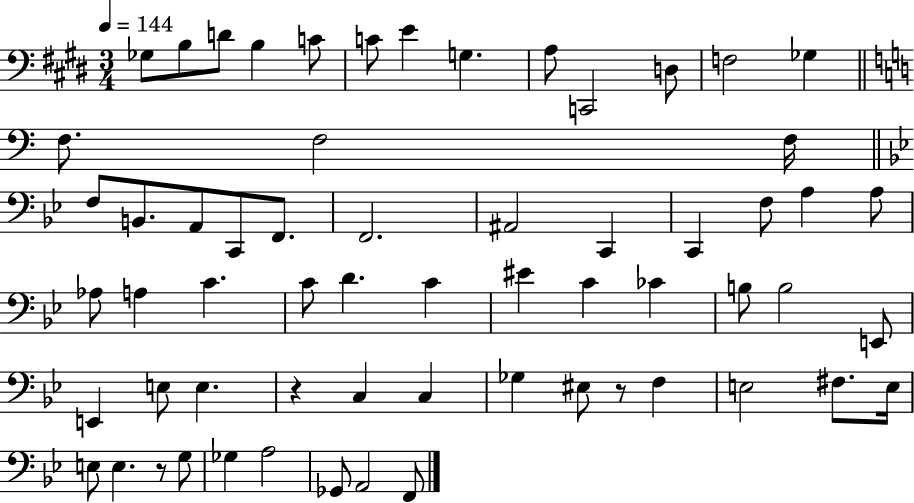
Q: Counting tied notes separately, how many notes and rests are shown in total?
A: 62